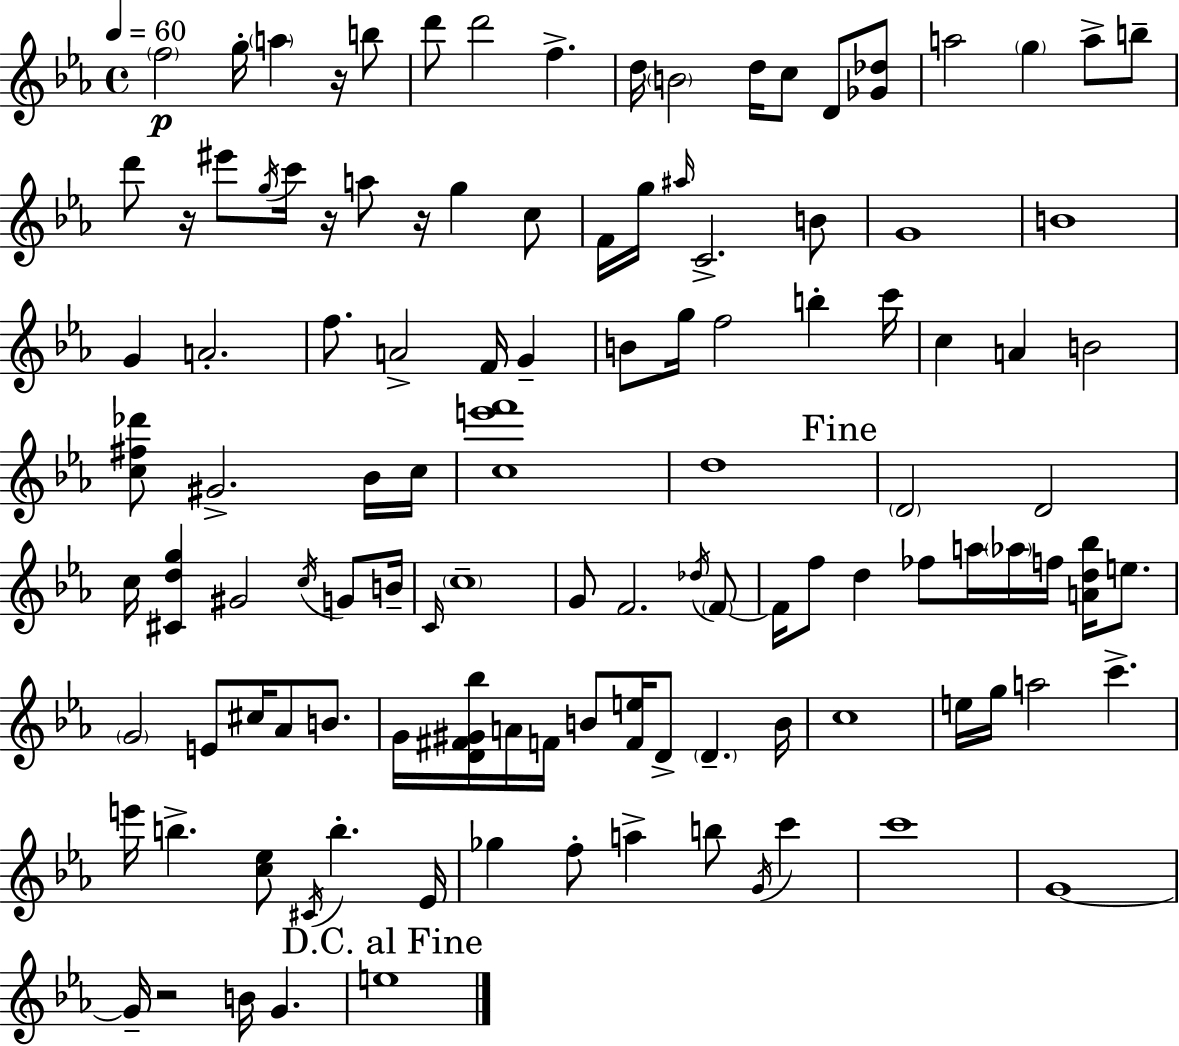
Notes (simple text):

F5/h G5/s A5/q R/s B5/e D6/e D6/h F5/q. D5/s B4/h D5/s C5/e D4/e [Gb4,Db5]/e A5/h G5/q A5/e B5/e D6/e R/s E#6/e {G5/s} C6/s R/s A5/e R/s G5/q C5/e F4/s G5/s {A#5/s} C4/h. B4/e G4/w B4/w G4/q A4/h. F5/e. A4/h F4/s G4/q B4/e G5/s F5/h B5/q C6/s C5/q A4/q B4/h [C5,F#5,Db6]/e G#4/h. Bb4/s C5/s [C5,E6,F6]/w D5/w D4/h D4/h C5/s [C#4,D5,G5]/q G#4/h {C5/s} G4/e B4/s {C4/s} C5/w G4/e F4/h. {Db5/s} F4/e F4/s F5/e D5/q Fb5/e A5/s Ab5/s F5/s [A4,D5,Bb5]/s E5/e. G4/h E4/e C#5/s Ab4/e B4/e. G4/s [D4,F#4,G#4,Bb5]/s A4/s F4/s B4/e [F4,E5]/s D4/e D4/q. B4/s C5/w E5/s G5/s A5/h C6/q. E6/s B5/q. [C5,Eb5]/e {C#4/s} B5/q. Eb4/s Gb5/q F5/e A5/q B5/e {G4/s} C6/q C6/w G4/w G4/s R/h B4/s G4/q. E5/w